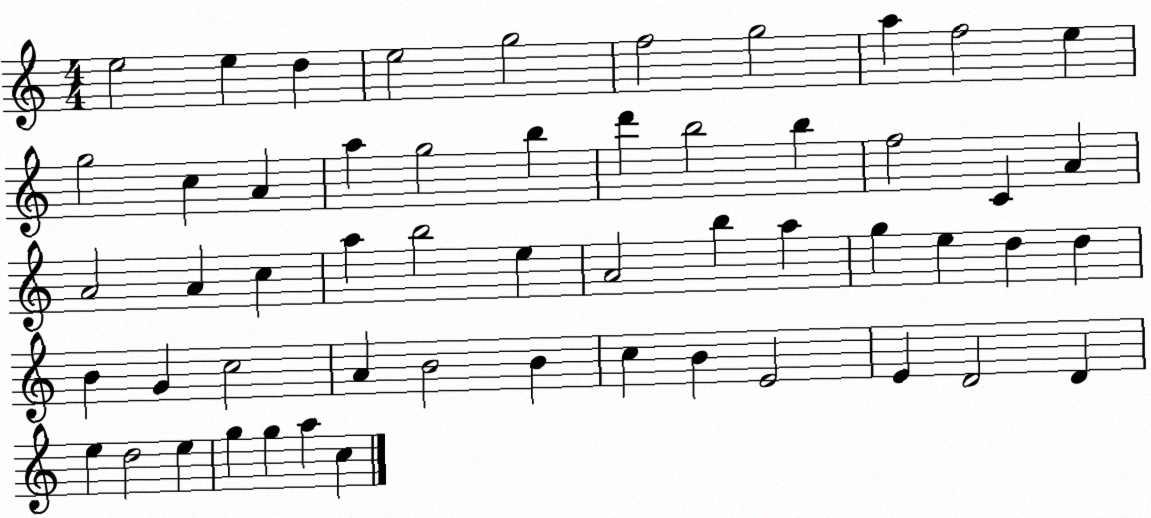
X:1
T:
M:4/4
L:1/8
K:C
e4 e2 d2 | e4 g4 | f4 g4 | a2 f4 e2 |
g4 c2 A2 | a2 g4 b2 | d'2 b4 b2 | f4 C2 A2 |
A4 A2 c2 | a2 b4 e2 | A4 b2 a2 | g2 e2 d2 d2 |
B2 G2 c4 | A2 B4 B2 | c2 B2 E4 | E2 D4 D2 |
e2 d4 e2 | g2 g2 a2 c2 |]